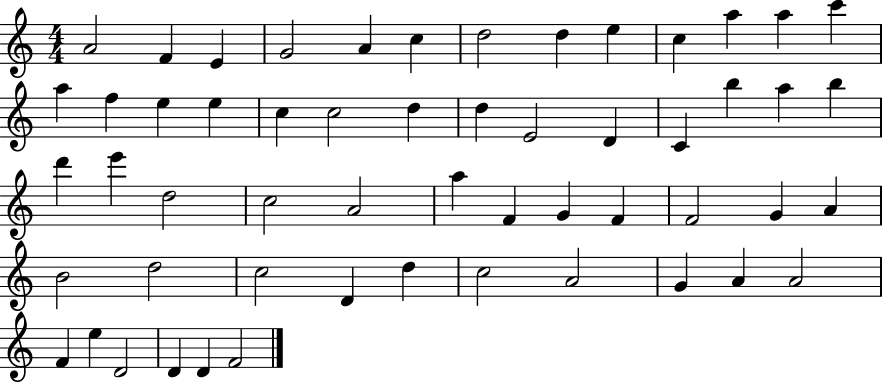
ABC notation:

X:1
T:
M:4/4
L:1/8
K:C
A4 F2 E2 | G4 A2 c2 | d4 d2 e2 | c2 a2 a2 c'2 |
a2 f2 e2 e2 | c2 c4 d2 | d2 E4 D2 | C2 b2 a2 b2 |
d'2 e'2 d4 | c4 A4 | a2 F2 G2 F2 | F4 G2 A2 |
B4 d4 | c4 D2 d2 | c4 A4 | G2 A2 A4 |
F2 e2 D4 | D2 D2 F4 |]